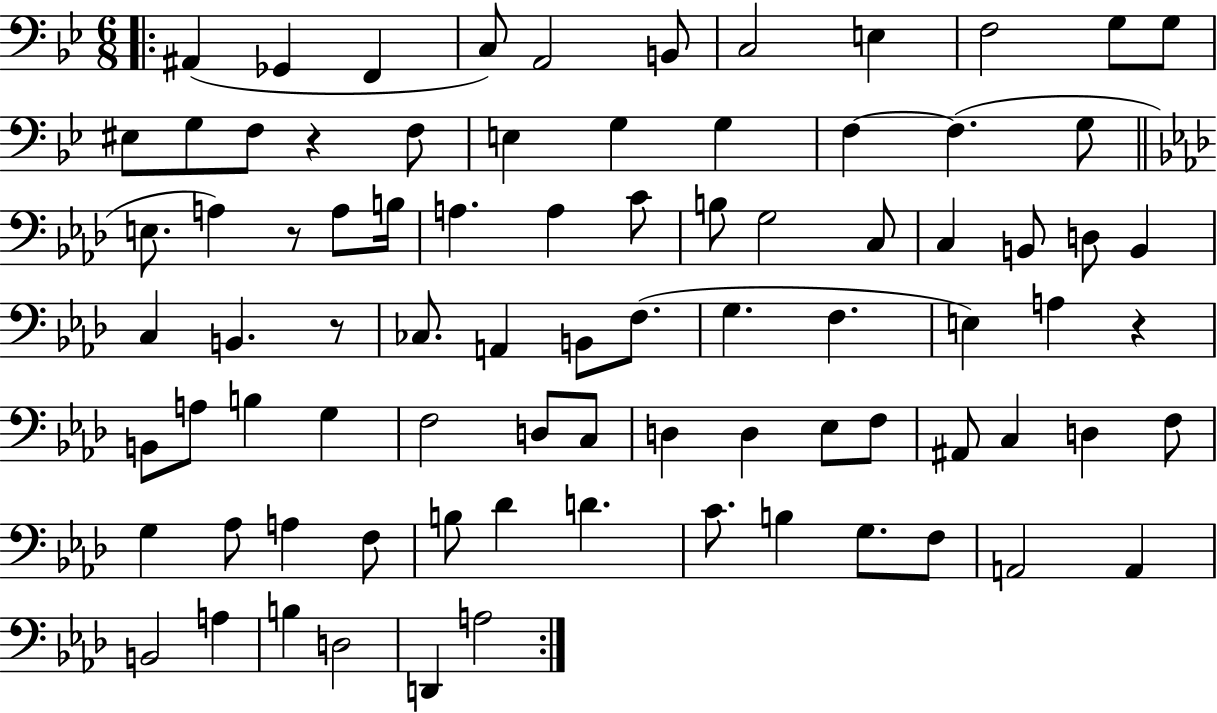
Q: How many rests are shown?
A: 4